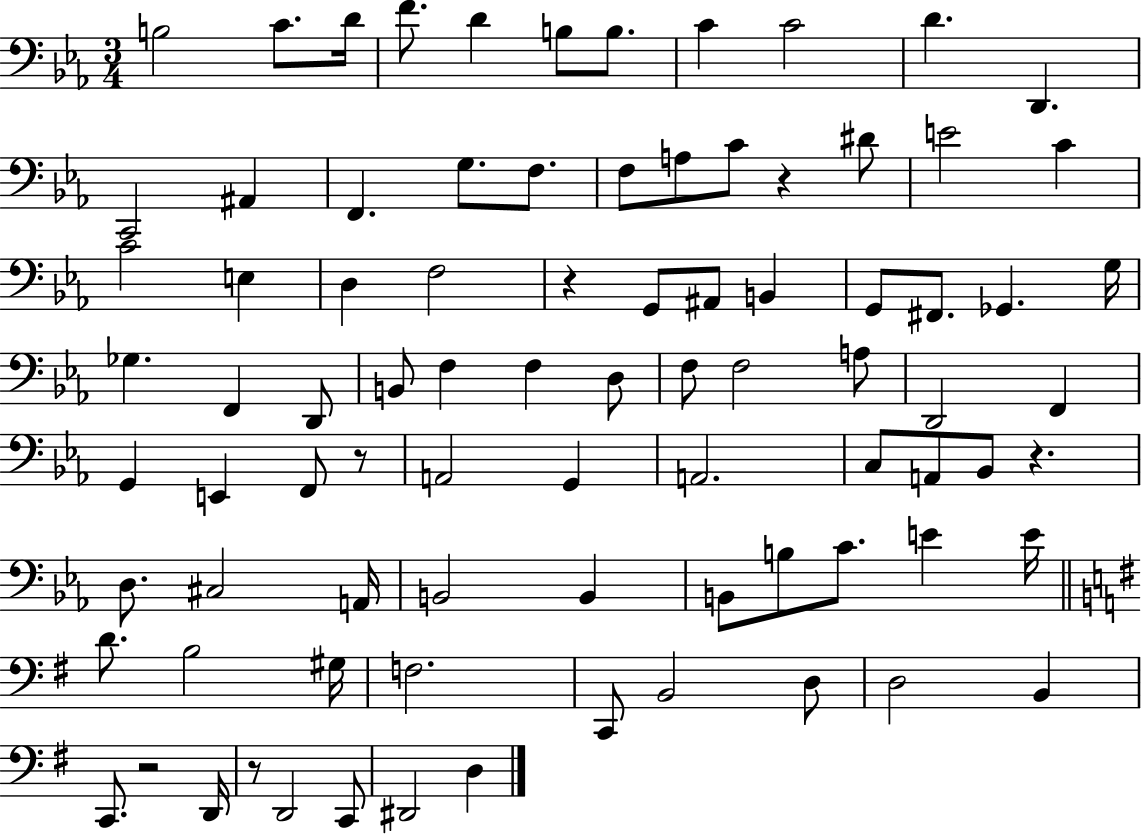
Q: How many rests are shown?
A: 6